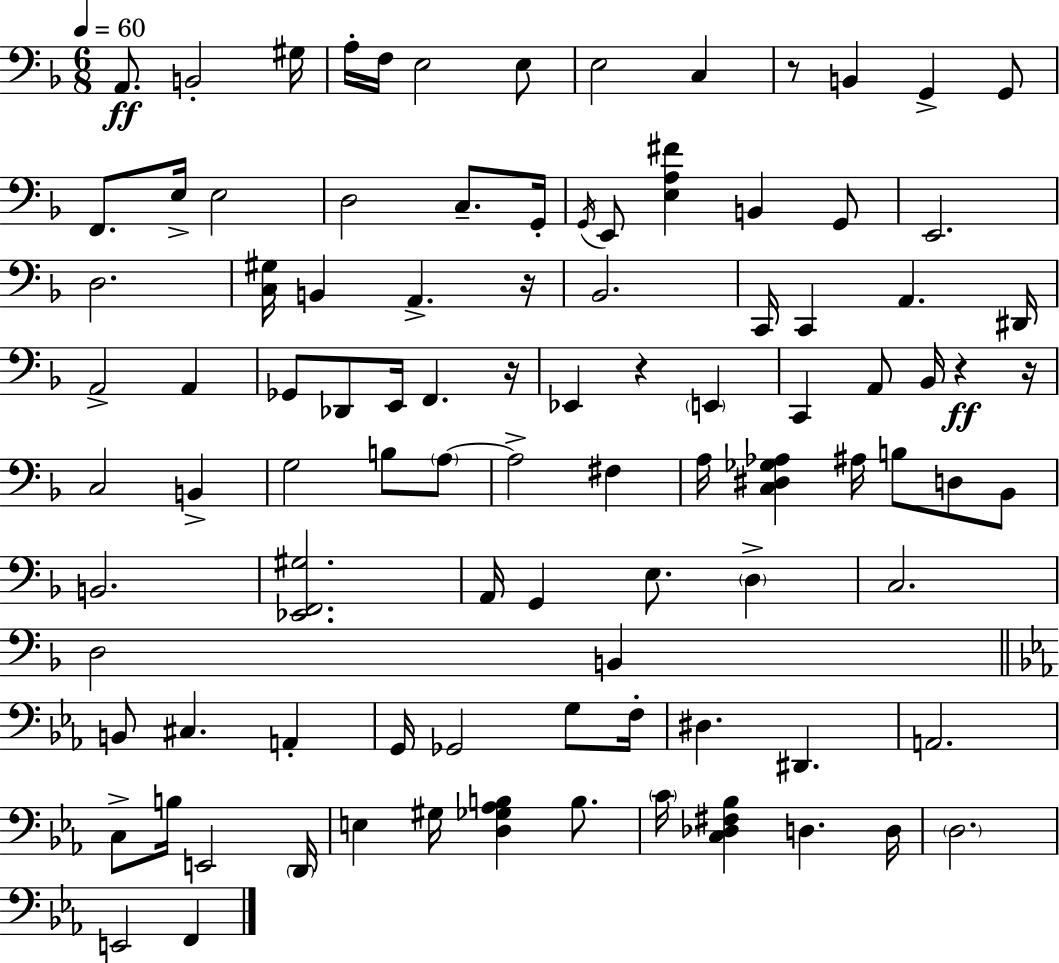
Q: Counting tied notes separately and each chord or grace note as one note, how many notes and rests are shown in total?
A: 97